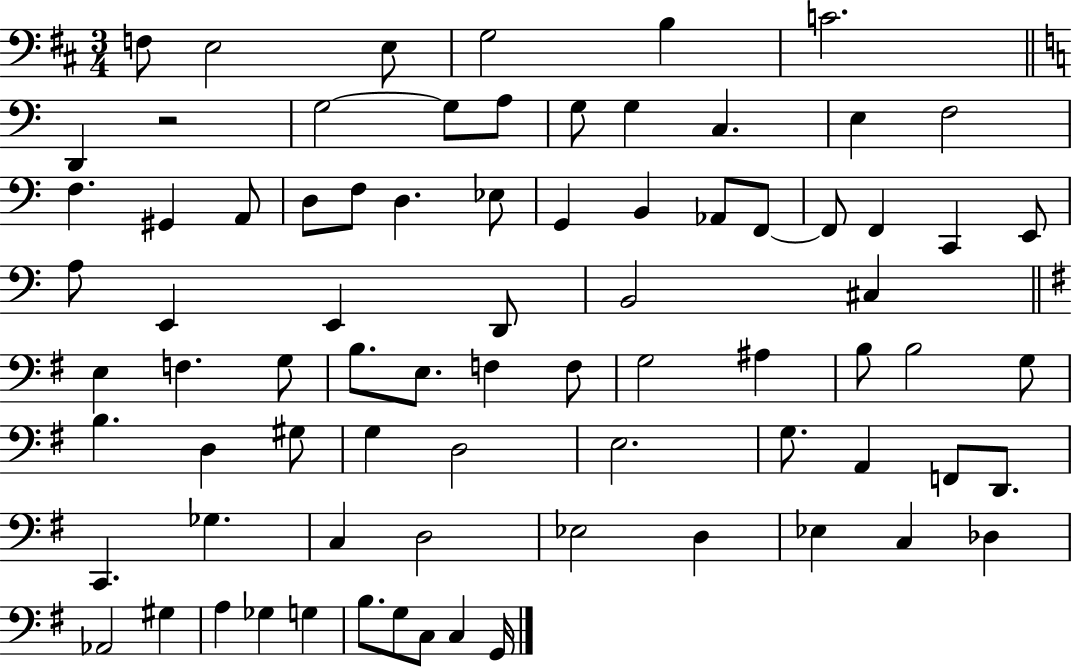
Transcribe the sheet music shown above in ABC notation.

X:1
T:
M:3/4
L:1/8
K:D clef=bass
=F, E,4 E, | G,4 B,2 | =C6 ||
K:C clef=bass
D,,2 z4 | G,4- G, A, | G, G,2 C,3 | E,2 F,4 |
F,3 ^G,,2 A,, | D, F, D,3 _E, | G,,2 B,,2 _A,, F,,- | F,, F,,2 C,,2 E,, |
A, E,,2 E,,2 D,, | B,,4 ^C,2 ||
K:G clef=bass
E,2 =F,3 G, | B,3/2 E,3/2 =F,2 =F, | G,4 ^A,2 | B, B,4 G, |
B,3 D,2 ^G, | G,2 D,4 | E,6 | G,3/2 A,,2 =F,, D,,3/2 |
C,,3 _G,3 | C,2 D,4 | _E,4 D,2 | _E,2 C,2 _D,2 |
_A,,4 ^G,2 | A,2 _G,2 =G,2 | B,3/2 G, C, C,2 G,,/2 |]